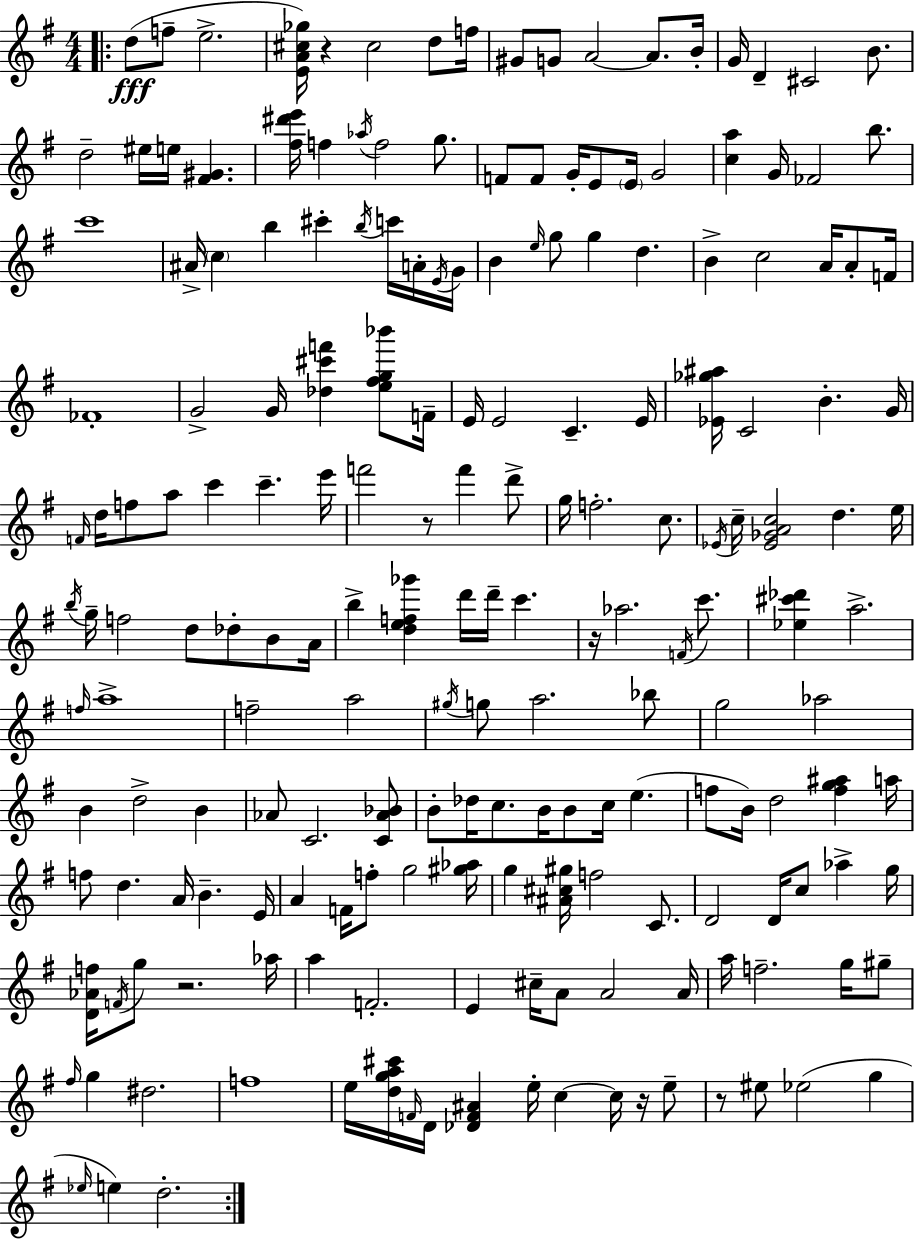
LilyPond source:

{
  \clef treble
  \numericTimeSignature
  \time 4/4
  \key e \minor
  \repeat volta 2 { \bar ".|:" d''8(\fff f''8-- e''2.-> | <e' a' cis'' ges''>16) r4 cis''2 d''8 f''16 | gis'8 g'8 a'2~ a'8. b'16-. | g'16 d'4-- cis'2 b'8. | \break d''2-- eis''16 e''16 <fis' gis'>4. | <fis'' dis''' e'''>16 f''4 \acciaccatura { aes''16 } f''2 g''8. | f'8 f'8 g'16-. e'8 \parenthesize e'16 g'2 | <c'' a''>4 g'16 fes'2 b''8. | \break c'''1 | ais'16-> \parenthesize c''4 b''4 cis'''4-. \acciaccatura { b''16 } c'''16 a'16-. \acciaccatura { e'16 } g'16 | b'4 \grace { e''16 } g''8 g''4 d''4. | b'4-> c''2 a'16 a'8-. f'16 | \break fes'1-. | g'2-> g'16 <des'' cis''' f'''>4 <e'' fis'' g'' bes'''>8 f'16-- | e'16 e'2 c'4.-- e'16 | <ees' ges'' ais''>16 c'2 b'4.-. g'16 | \break \grace { f'16 } d''16 f''8 a''8 c'''4 c'''4.-- e'''16 | f'''2 r8 f'''4 d'''8-> | g''16 f''2.-. c''8. | \acciaccatura { ees'16 } c''16-- <ees' ges' a' c''>2 d''4. e''16 | \break \acciaccatura { b''16 } g''16-- f''2 d''8 des''8-. b'8 a'16 | b''4-> <d'' e'' f'' ges'''>4 d'''16 d'''16-- c'''4. | r16 aes''2. \acciaccatura { f'16 } c'''8. | <ees'' cis''' des'''>4 a''2.-> | \break \grace { f''16 } a''1-> | f''2-- a''2 | \acciaccatura { gis''16 } g''8 a''2. bes''8 | g''2 aes''2 | \break b'4 d''2-> b'4 | aes'8 c'2. <c' aes' bes'>8 | b'8-. des''16 c''8. b'16 b'8 c''16 e''4.( | f''8 b'16) d''2 <f'' g'' ais''>4 a''16 | \break f''8 d''4. a'16 b'4.-- e'16 | a'4 f'16 f''8-. g''2 <gis'' aes''>16 | g''4 <ais' cis'' gis''>16 f''2 c'8. | d'2 d'16 c''8 aes''4-> g''16 | \break <d' aes' f''>16 \acciaccatura { f'16 } g''8 r2. aes''16 | a''4 f'2.-. | e'4 cis''16-- a'8 a'2 a'16 | a''16 f''2.-- g''16 gis''8-- | \break \grace { fis''16 } g''4 dis''2. | f''1 | e''16 <d'' g'' a'' cis'''>16 \grace { f'16 } d'16 <des' f' ais'>4 e''16-. c''4~ c''16 r16 e''8-- | r8 eis''8 ees''2( g''4 | \break \grace { ees''16 }) e''4 d''2.-. | }
}